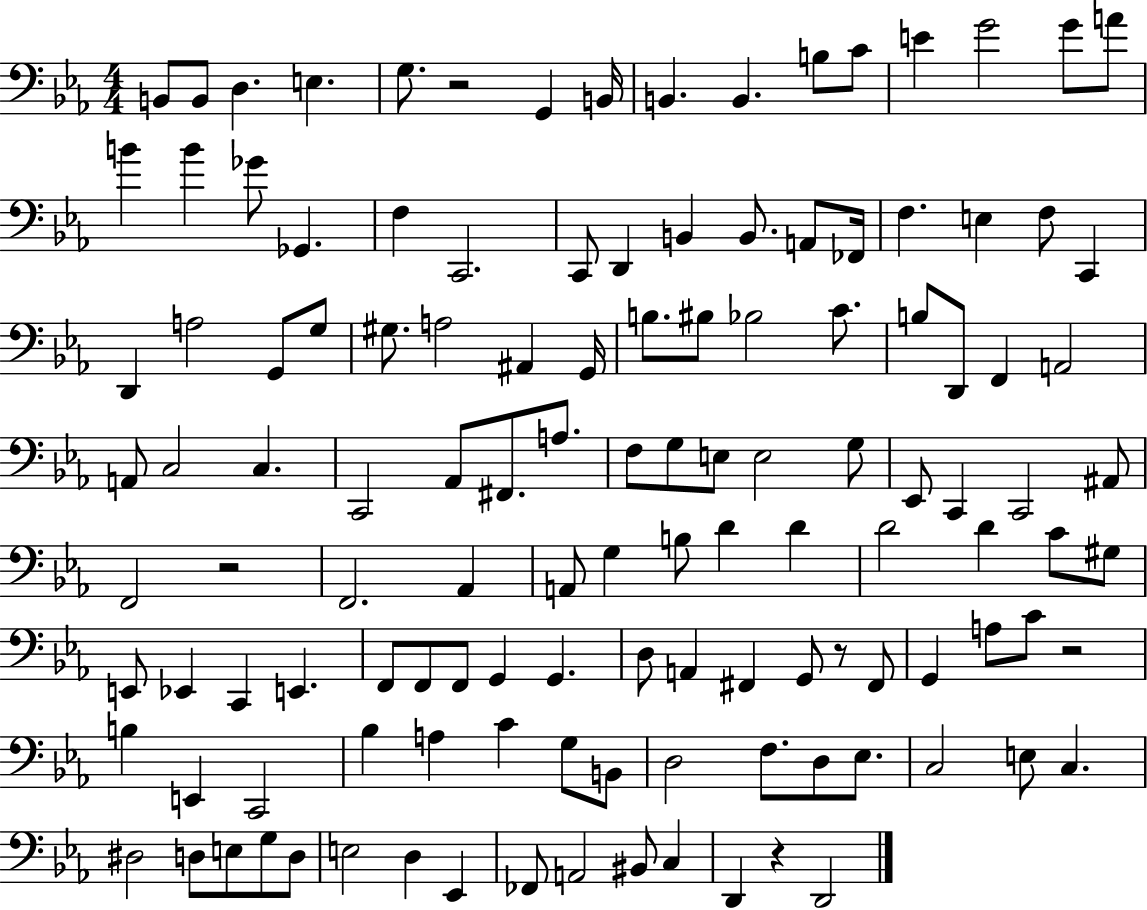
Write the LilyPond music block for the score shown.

{
  \clef bass
  \numericTimeSignature
  \time 4/4
  \key ees \major
  b,8 b,8 d4. e4. | g8. r2 g,4 b,16 | b,4. b,4. b8 c'8 | e'4 g'2 g'8 a'8 | \break b'4 b'4 ges'8 ges,4. | f4 c,2. | c,8 d,4 b,4 b,8. a,8 fes,16 | f4. e4 f8 c,4 | \break d,4 a2 g,8 g8 | gis8. a2 ais,4 g,16 | b8. bis8 bes2 c'8. | b8 d,8 f,4 a,2 | \break a,8 c2 c4. | c,2 aes,8 fis,8. a8. | f8 g8 e8 e2 g8 | ees,8 c,4 c,2 ais,8 | \break f,2 r2 | f,2. aes,4 | a,8 g4 b8 d'4 d'4 | d'2 d'4 c'8 gis8 | \break e,8 ees,4 c,4 e,4. | f,8 f,8 f,8 g,4 g,4. | d8 a,4 fis,4 g,8 r8 fis,8 | g,4 a8 c'8 r2 | \break b4 e,4 c,2 | bes4 a4 c'4 g8 b,8 | d2 f8. d8 ees8. | c2 e8 c4. | \break dis2 d8 e8 g8 d8 | e2 d4 ees,4 | fes,8 a,2 bis,8 c4 | d,4 r4 d,2 | \break \bar "|."
}